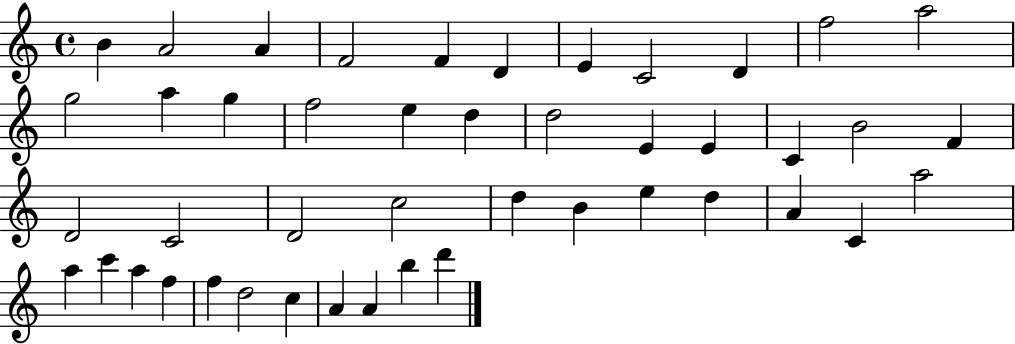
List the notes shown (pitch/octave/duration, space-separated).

B4/q A4/h A4/q F4/h F4/q D4/q E4/q C4/h D4/q F5/h A5/h G5/h A5/q G5/q F5/h E5/q D5/q D5/h E4/q E4/q C4/q B4/h F4/q D4/h C4/h D4/h C5/h D5/q B4/q E5/q D5/q A4/q C4/q A5/h A5/q C6/q A5/q F5/q F5/q D5/h C5/q A4/q A4/q B5/q D6/q